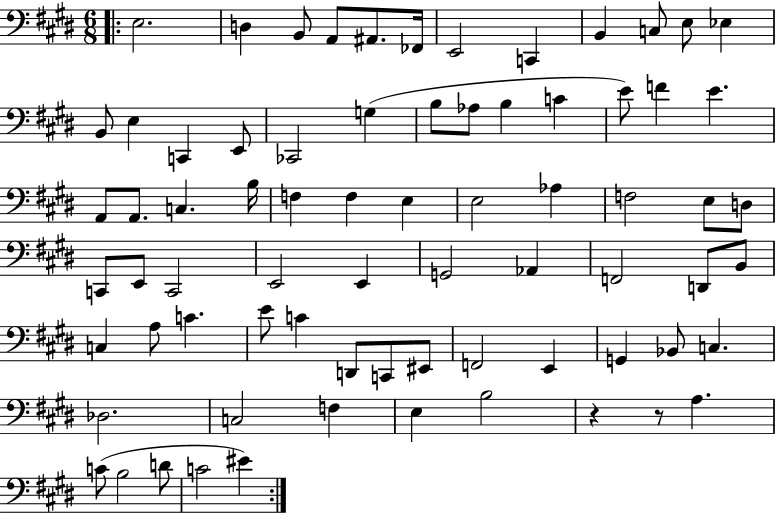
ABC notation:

X:1
T:
M:6/8
L:1/8
K:E clef=bass
|: E,6 | =D,2 B,, A,, ^A,,3/2 _F,,/2 | E,,4 =C,,2 | B,,2 =C, E, _E,2 |
B,, E,2 =C,,2 E,, | _C,,4 (=G,2 | B, _A, B,2 =C2 | E) =F2 E3 |
A,, A,,3/2 =C,3 B,/2 | =F,2 =F,2 E,2 | E,4 _A,2 | =F,4 E, =D, |
=C,, E,, =C,,4 | E,,4 E,,2 | =G,,4 _A,,2 | =F,,4 =D,, B,, |
=C,2 A, =C3 | E =C2 =D,, =C,, ^E,, | =F,,4 E,,2 | =G,,2 _B,, =C,3 |
_D,6 | =C,4 =F,2 | E,2 B,4 | z2 z A,3 |
(=C B,4 =D | =C4 ^E2) :|